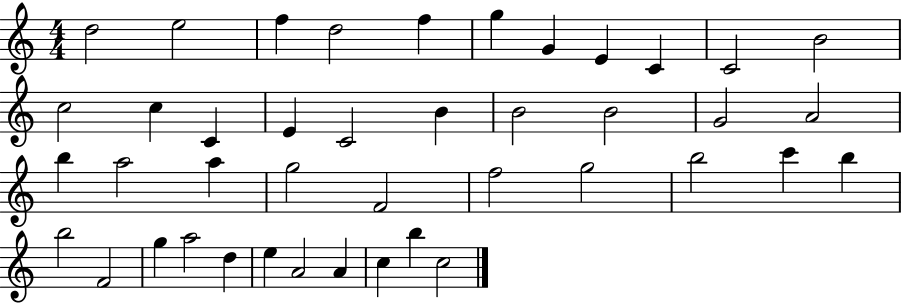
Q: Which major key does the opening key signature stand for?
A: C major